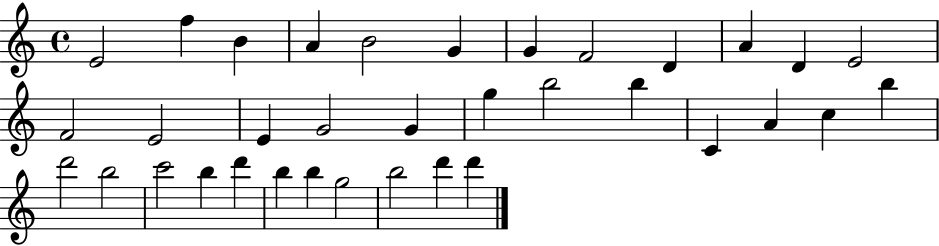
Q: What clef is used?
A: treble